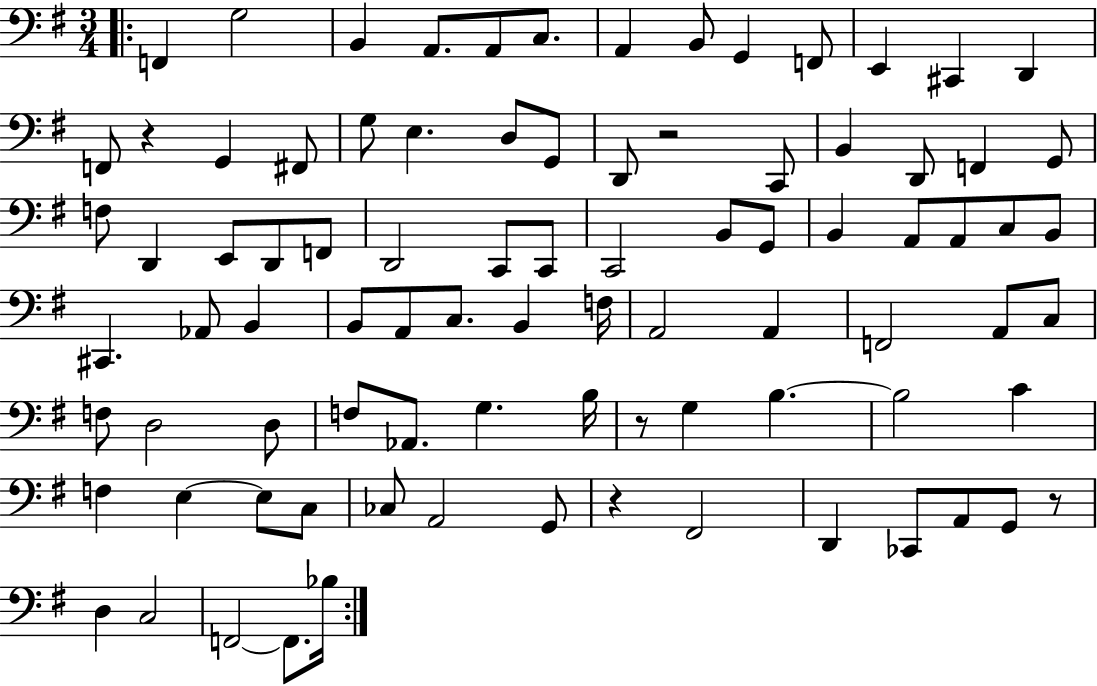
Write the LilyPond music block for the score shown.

{
  \clef bass
  \numericTimeSignature
  \time 3/4
  \key g \major
  \repeat volta 2 { \bar ".|:" f,4 g2 | b,4 a,8. a,8 c8. | a,4 b,8 g,4 f,8 | e,4 cis,4 d,4 | \break f,8 r4 g,4 fis,8 | g8 e4. d8 g,8 | d,8 r2 c,8 | b,4 d,8 f,4 g,8 | \break f8 d,4 e,8 d,8 f,8 | d,2 c,8 c,8 | c,2 b,8 g,8 | b,4 a,8 a,8 c8 b,8 | \break cis,4. aes,8 b,4 | b,8 a,8 c8. b,4 f16 | a,2 a,4 | f,2 a,8 c8 | \break f8 d2 d8 | f8 aes,8. g4. b16 | r8 g4 b4.~ | b2 c'4 | \break f4 e4~ e8 c8 | ces8 a,2 g,8 | r4 fis,2 | d,4 ces,8 a,8 g,8 r8 | \break d4 c2 | f,2~ f,8. bes16 | }
}